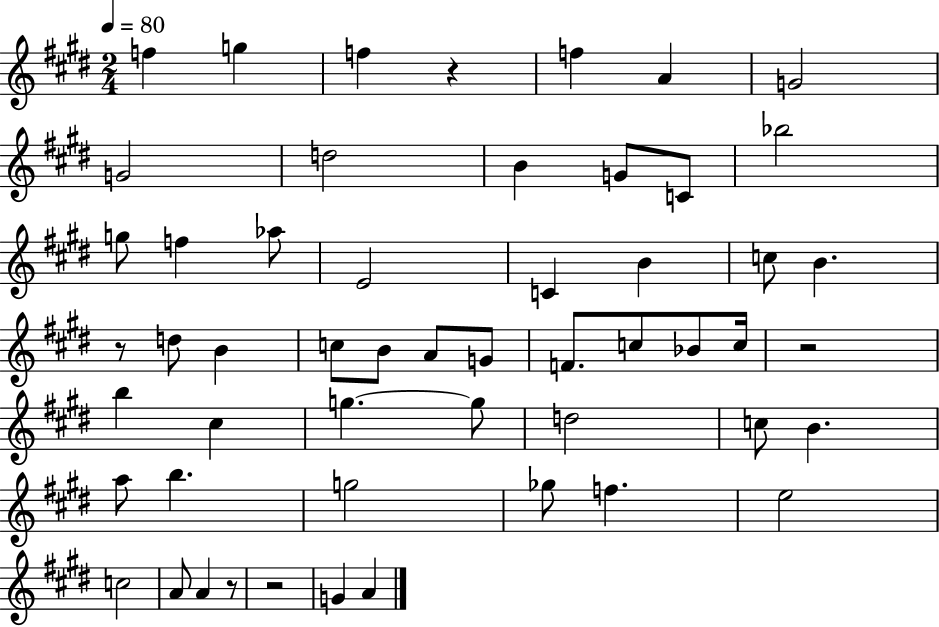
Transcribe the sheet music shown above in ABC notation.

X:1
T:
M:2/4
L:1/8
Q:1/4=80
K:E
=f2 =g2 | =f2 z2 | =f2 A2 | =G4 |
=G4 | =d4 | B2 =G =C | _b4 |
=g =f2 _a | E4 | =C2 B2 | =c B3 |
z =d B2 | =c B A =G | =F3/2 =c _B =c/2 | z4 |
b2 c2 | =g3- =g | =d4 | =c B3 |
a b3 | =g4 | _g =f3 | e4 |
=c4 | A A2 z | z4 | =G2 A2 |]